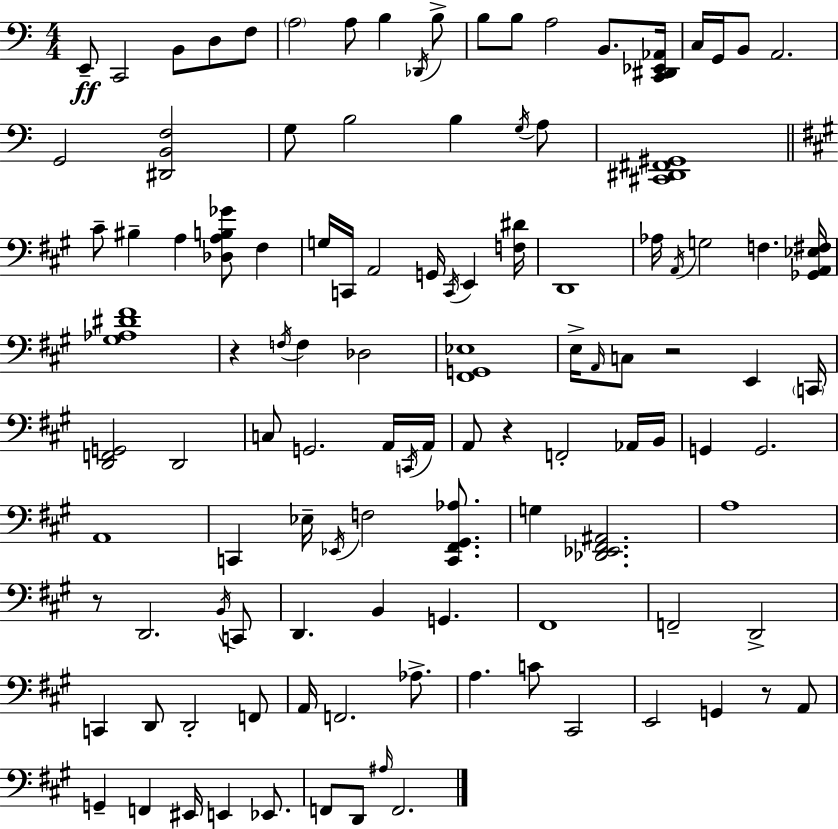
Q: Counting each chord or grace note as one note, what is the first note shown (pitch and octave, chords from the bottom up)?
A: E2